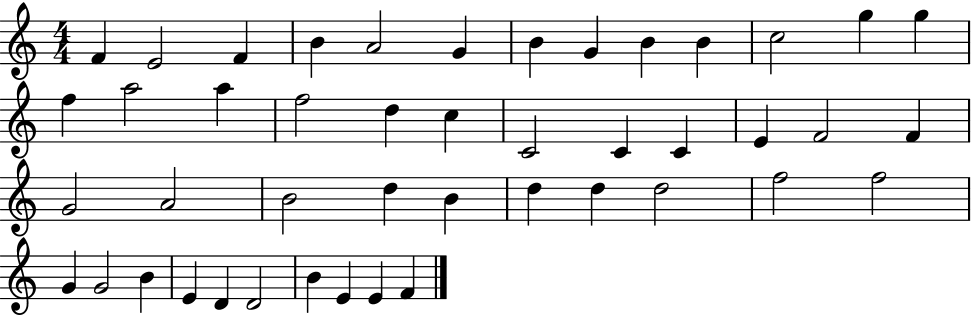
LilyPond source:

{
  \clef treble
  \numericTimeSignature
  \time 4/4
  \key c \major
  f'4 e'2 f'4 | b'4 a'2 g'4 | b'4 g'4 b'4 b'4 | c''2 g''4 g''4 | \break f''4 a''2 a''4 | f''2 d''4 c''4 | c'2 c'4 c'4 | e'4 f'2 f'4 | \break g'2 a'2 | b'2 d''4 b'4 | d''4 d''4 d''2 | f''2 f''2 | \break g'4 g'2 b'4 | e'4 d'4 d'2 | b'4 e'4 e'4 f'4 | \bar "|."
}